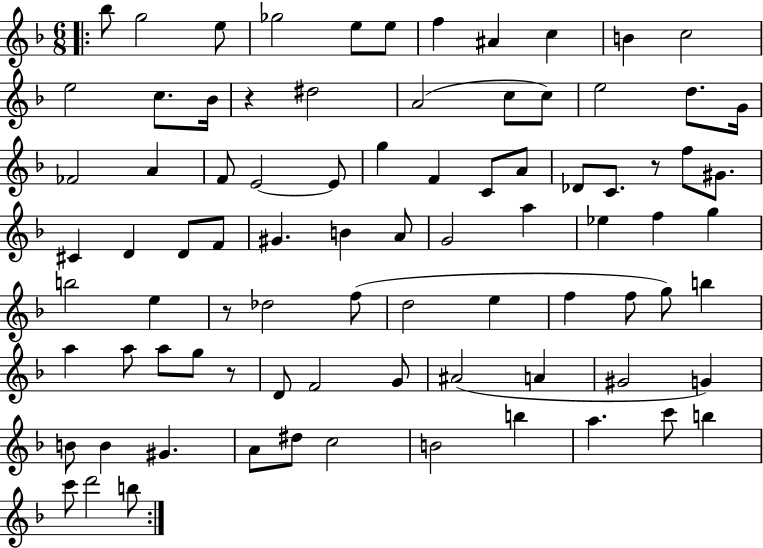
X:1
T:
M:6/8
L:1/8
K:F
|: b g4 e | _g4 e e | f2 ^A2 c2 | =B2 c4 |
e4 c3/2 B/2 | z2 ^d4 | (A4 c c) | e4 d3/2 G/2 |
_F4 A2 | F E4- E | g2 F2 C A | _D C3/2 z f ^G3/2 |
^C2 D2 D F | ^G3 =B2 A | G4 a2 | _e2 f2 g2 |
=b4 e2 | z _d4 (f | d4 e2 | f2 f g) =b2 |
a2 a a g z | D F4 G | (^A4 =A2 | ^G4 =G2) |
=B =B2 ^G3 | A ^d c4 | =B4 =b2 | a3 c' =b2 |
c' d'4 =b :|